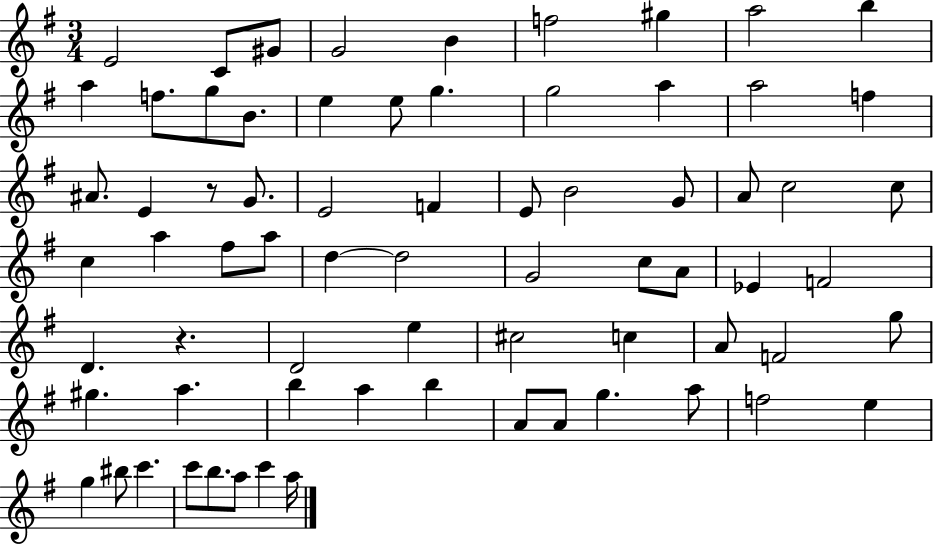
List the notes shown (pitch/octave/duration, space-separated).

E4/h C4/e G#4/e G4/h B4/q F5/h G#5/q A5/h B5/q A5/q F5/e. G5/e B4/e. E5/q E5/e G5/q. G5/h A5/q A5/h F5/q A#4/e. E4/q R/e G4/e. E4/h F4/q E4/e B4/h G4/e A4/e C5/h C5/e C5/q A5/q F#5/e A5/e D5/q D5/h G4/h C5/e A4/e Eb4/q F4/h D4/q. R/q. D4/h E5/q C#5/h C5/q A4/e F4/h G5/e G#5/q. A5/q. B5/q A5/q B5/q A4/e A4/e G5/q. A5/e F5/h E5/q G5/q B#5/e C6/q. C6/e B5/e. A5/e C6/q A5/s